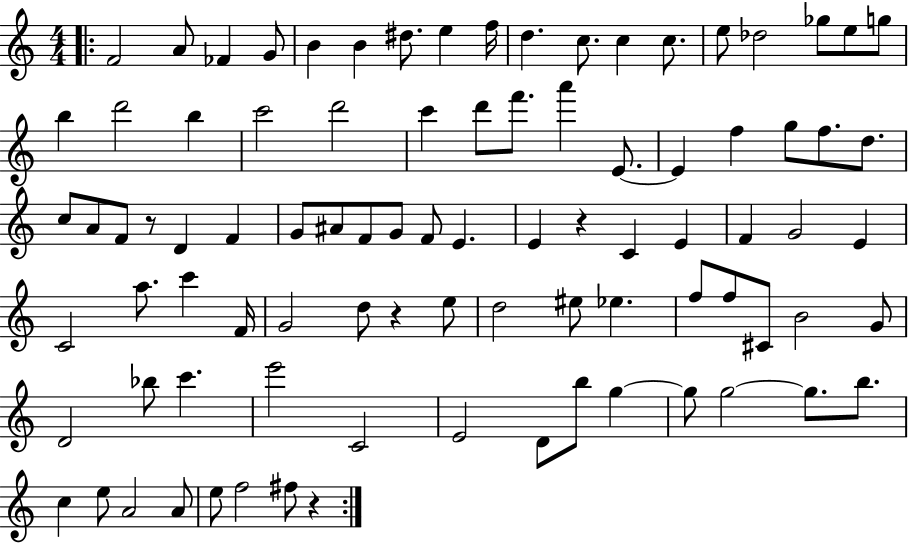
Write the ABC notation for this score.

X:1
T:
M:4/4
L:1/8
K:C
|: F4 A _F2 G | B2 B2 ^d3/2 e2 f/2 | d3 c3/2 c2 c3/2 | e _d4 _g e =g |
b2 d'4 b2 | c'4 d'4 | c'2 d' f'3/2 a'2 E3/2- | E2 f2 g f3/2 d3/2 |
c A F z D2 F2 | G ^A F G F E3 | E2 z2 C2 E2 | F2 G4 E2 |
C4 a3/2 c'2 F/2 | G4 d z2 e | d4 ^e _e3 | f f ^C B4 G |
D4 _b c'3 | e'4 C4 | E4 D b g2- | g g4- g3/2 b3/2 |
c2 e A4 A | e f4 ^f z2 :|